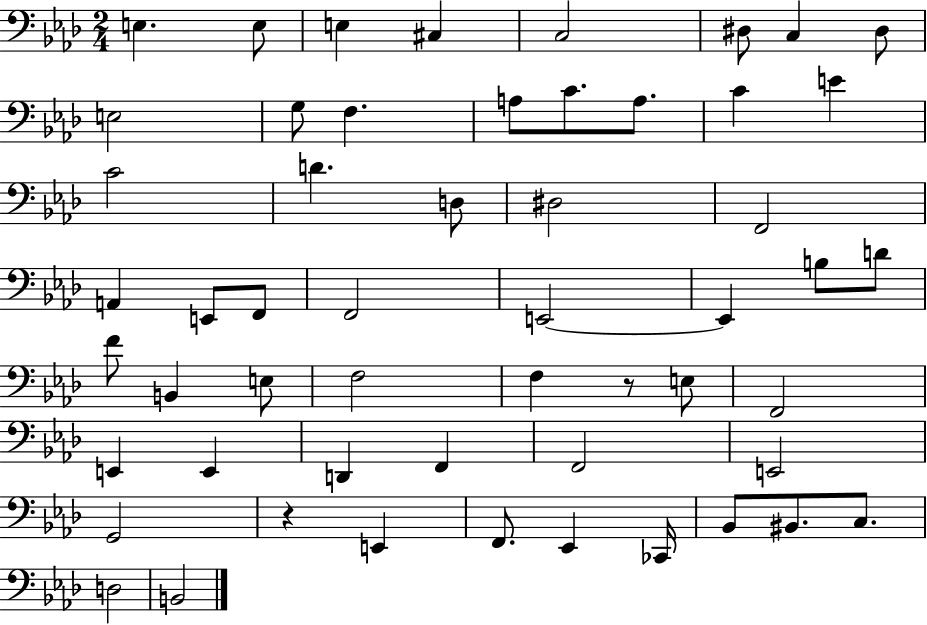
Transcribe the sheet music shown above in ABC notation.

X:1
T:
M:2/4
L:1/8
K:Ab clef=bass
=E,3 =E, | =E,2 ^C,2 | C,4 | ^D, C,2 ^D, |
=E,4 | G, F,3 | =A, C3/2 =A,3/2 | C2 =E2 |
C4 | =D3 =D, | ^D,4 | F,,4 |
=A,,2 =E,, F,, | F,,4 | =E,,4- | =E,,2 =B, =D |
F =B,,2 =E, | F,4 | F,2 z =E, | F,,4 |
=E,,2 =E,,2 | =D,,2 F,,2 | F,,4 | =E,,4 |
G,,4 | z2 =E,,2 | F,,3/2 E,,2 _C,,/2 | B,, ^B,,3/2 C,3/2 |
=D,4 | =B,,4 |]